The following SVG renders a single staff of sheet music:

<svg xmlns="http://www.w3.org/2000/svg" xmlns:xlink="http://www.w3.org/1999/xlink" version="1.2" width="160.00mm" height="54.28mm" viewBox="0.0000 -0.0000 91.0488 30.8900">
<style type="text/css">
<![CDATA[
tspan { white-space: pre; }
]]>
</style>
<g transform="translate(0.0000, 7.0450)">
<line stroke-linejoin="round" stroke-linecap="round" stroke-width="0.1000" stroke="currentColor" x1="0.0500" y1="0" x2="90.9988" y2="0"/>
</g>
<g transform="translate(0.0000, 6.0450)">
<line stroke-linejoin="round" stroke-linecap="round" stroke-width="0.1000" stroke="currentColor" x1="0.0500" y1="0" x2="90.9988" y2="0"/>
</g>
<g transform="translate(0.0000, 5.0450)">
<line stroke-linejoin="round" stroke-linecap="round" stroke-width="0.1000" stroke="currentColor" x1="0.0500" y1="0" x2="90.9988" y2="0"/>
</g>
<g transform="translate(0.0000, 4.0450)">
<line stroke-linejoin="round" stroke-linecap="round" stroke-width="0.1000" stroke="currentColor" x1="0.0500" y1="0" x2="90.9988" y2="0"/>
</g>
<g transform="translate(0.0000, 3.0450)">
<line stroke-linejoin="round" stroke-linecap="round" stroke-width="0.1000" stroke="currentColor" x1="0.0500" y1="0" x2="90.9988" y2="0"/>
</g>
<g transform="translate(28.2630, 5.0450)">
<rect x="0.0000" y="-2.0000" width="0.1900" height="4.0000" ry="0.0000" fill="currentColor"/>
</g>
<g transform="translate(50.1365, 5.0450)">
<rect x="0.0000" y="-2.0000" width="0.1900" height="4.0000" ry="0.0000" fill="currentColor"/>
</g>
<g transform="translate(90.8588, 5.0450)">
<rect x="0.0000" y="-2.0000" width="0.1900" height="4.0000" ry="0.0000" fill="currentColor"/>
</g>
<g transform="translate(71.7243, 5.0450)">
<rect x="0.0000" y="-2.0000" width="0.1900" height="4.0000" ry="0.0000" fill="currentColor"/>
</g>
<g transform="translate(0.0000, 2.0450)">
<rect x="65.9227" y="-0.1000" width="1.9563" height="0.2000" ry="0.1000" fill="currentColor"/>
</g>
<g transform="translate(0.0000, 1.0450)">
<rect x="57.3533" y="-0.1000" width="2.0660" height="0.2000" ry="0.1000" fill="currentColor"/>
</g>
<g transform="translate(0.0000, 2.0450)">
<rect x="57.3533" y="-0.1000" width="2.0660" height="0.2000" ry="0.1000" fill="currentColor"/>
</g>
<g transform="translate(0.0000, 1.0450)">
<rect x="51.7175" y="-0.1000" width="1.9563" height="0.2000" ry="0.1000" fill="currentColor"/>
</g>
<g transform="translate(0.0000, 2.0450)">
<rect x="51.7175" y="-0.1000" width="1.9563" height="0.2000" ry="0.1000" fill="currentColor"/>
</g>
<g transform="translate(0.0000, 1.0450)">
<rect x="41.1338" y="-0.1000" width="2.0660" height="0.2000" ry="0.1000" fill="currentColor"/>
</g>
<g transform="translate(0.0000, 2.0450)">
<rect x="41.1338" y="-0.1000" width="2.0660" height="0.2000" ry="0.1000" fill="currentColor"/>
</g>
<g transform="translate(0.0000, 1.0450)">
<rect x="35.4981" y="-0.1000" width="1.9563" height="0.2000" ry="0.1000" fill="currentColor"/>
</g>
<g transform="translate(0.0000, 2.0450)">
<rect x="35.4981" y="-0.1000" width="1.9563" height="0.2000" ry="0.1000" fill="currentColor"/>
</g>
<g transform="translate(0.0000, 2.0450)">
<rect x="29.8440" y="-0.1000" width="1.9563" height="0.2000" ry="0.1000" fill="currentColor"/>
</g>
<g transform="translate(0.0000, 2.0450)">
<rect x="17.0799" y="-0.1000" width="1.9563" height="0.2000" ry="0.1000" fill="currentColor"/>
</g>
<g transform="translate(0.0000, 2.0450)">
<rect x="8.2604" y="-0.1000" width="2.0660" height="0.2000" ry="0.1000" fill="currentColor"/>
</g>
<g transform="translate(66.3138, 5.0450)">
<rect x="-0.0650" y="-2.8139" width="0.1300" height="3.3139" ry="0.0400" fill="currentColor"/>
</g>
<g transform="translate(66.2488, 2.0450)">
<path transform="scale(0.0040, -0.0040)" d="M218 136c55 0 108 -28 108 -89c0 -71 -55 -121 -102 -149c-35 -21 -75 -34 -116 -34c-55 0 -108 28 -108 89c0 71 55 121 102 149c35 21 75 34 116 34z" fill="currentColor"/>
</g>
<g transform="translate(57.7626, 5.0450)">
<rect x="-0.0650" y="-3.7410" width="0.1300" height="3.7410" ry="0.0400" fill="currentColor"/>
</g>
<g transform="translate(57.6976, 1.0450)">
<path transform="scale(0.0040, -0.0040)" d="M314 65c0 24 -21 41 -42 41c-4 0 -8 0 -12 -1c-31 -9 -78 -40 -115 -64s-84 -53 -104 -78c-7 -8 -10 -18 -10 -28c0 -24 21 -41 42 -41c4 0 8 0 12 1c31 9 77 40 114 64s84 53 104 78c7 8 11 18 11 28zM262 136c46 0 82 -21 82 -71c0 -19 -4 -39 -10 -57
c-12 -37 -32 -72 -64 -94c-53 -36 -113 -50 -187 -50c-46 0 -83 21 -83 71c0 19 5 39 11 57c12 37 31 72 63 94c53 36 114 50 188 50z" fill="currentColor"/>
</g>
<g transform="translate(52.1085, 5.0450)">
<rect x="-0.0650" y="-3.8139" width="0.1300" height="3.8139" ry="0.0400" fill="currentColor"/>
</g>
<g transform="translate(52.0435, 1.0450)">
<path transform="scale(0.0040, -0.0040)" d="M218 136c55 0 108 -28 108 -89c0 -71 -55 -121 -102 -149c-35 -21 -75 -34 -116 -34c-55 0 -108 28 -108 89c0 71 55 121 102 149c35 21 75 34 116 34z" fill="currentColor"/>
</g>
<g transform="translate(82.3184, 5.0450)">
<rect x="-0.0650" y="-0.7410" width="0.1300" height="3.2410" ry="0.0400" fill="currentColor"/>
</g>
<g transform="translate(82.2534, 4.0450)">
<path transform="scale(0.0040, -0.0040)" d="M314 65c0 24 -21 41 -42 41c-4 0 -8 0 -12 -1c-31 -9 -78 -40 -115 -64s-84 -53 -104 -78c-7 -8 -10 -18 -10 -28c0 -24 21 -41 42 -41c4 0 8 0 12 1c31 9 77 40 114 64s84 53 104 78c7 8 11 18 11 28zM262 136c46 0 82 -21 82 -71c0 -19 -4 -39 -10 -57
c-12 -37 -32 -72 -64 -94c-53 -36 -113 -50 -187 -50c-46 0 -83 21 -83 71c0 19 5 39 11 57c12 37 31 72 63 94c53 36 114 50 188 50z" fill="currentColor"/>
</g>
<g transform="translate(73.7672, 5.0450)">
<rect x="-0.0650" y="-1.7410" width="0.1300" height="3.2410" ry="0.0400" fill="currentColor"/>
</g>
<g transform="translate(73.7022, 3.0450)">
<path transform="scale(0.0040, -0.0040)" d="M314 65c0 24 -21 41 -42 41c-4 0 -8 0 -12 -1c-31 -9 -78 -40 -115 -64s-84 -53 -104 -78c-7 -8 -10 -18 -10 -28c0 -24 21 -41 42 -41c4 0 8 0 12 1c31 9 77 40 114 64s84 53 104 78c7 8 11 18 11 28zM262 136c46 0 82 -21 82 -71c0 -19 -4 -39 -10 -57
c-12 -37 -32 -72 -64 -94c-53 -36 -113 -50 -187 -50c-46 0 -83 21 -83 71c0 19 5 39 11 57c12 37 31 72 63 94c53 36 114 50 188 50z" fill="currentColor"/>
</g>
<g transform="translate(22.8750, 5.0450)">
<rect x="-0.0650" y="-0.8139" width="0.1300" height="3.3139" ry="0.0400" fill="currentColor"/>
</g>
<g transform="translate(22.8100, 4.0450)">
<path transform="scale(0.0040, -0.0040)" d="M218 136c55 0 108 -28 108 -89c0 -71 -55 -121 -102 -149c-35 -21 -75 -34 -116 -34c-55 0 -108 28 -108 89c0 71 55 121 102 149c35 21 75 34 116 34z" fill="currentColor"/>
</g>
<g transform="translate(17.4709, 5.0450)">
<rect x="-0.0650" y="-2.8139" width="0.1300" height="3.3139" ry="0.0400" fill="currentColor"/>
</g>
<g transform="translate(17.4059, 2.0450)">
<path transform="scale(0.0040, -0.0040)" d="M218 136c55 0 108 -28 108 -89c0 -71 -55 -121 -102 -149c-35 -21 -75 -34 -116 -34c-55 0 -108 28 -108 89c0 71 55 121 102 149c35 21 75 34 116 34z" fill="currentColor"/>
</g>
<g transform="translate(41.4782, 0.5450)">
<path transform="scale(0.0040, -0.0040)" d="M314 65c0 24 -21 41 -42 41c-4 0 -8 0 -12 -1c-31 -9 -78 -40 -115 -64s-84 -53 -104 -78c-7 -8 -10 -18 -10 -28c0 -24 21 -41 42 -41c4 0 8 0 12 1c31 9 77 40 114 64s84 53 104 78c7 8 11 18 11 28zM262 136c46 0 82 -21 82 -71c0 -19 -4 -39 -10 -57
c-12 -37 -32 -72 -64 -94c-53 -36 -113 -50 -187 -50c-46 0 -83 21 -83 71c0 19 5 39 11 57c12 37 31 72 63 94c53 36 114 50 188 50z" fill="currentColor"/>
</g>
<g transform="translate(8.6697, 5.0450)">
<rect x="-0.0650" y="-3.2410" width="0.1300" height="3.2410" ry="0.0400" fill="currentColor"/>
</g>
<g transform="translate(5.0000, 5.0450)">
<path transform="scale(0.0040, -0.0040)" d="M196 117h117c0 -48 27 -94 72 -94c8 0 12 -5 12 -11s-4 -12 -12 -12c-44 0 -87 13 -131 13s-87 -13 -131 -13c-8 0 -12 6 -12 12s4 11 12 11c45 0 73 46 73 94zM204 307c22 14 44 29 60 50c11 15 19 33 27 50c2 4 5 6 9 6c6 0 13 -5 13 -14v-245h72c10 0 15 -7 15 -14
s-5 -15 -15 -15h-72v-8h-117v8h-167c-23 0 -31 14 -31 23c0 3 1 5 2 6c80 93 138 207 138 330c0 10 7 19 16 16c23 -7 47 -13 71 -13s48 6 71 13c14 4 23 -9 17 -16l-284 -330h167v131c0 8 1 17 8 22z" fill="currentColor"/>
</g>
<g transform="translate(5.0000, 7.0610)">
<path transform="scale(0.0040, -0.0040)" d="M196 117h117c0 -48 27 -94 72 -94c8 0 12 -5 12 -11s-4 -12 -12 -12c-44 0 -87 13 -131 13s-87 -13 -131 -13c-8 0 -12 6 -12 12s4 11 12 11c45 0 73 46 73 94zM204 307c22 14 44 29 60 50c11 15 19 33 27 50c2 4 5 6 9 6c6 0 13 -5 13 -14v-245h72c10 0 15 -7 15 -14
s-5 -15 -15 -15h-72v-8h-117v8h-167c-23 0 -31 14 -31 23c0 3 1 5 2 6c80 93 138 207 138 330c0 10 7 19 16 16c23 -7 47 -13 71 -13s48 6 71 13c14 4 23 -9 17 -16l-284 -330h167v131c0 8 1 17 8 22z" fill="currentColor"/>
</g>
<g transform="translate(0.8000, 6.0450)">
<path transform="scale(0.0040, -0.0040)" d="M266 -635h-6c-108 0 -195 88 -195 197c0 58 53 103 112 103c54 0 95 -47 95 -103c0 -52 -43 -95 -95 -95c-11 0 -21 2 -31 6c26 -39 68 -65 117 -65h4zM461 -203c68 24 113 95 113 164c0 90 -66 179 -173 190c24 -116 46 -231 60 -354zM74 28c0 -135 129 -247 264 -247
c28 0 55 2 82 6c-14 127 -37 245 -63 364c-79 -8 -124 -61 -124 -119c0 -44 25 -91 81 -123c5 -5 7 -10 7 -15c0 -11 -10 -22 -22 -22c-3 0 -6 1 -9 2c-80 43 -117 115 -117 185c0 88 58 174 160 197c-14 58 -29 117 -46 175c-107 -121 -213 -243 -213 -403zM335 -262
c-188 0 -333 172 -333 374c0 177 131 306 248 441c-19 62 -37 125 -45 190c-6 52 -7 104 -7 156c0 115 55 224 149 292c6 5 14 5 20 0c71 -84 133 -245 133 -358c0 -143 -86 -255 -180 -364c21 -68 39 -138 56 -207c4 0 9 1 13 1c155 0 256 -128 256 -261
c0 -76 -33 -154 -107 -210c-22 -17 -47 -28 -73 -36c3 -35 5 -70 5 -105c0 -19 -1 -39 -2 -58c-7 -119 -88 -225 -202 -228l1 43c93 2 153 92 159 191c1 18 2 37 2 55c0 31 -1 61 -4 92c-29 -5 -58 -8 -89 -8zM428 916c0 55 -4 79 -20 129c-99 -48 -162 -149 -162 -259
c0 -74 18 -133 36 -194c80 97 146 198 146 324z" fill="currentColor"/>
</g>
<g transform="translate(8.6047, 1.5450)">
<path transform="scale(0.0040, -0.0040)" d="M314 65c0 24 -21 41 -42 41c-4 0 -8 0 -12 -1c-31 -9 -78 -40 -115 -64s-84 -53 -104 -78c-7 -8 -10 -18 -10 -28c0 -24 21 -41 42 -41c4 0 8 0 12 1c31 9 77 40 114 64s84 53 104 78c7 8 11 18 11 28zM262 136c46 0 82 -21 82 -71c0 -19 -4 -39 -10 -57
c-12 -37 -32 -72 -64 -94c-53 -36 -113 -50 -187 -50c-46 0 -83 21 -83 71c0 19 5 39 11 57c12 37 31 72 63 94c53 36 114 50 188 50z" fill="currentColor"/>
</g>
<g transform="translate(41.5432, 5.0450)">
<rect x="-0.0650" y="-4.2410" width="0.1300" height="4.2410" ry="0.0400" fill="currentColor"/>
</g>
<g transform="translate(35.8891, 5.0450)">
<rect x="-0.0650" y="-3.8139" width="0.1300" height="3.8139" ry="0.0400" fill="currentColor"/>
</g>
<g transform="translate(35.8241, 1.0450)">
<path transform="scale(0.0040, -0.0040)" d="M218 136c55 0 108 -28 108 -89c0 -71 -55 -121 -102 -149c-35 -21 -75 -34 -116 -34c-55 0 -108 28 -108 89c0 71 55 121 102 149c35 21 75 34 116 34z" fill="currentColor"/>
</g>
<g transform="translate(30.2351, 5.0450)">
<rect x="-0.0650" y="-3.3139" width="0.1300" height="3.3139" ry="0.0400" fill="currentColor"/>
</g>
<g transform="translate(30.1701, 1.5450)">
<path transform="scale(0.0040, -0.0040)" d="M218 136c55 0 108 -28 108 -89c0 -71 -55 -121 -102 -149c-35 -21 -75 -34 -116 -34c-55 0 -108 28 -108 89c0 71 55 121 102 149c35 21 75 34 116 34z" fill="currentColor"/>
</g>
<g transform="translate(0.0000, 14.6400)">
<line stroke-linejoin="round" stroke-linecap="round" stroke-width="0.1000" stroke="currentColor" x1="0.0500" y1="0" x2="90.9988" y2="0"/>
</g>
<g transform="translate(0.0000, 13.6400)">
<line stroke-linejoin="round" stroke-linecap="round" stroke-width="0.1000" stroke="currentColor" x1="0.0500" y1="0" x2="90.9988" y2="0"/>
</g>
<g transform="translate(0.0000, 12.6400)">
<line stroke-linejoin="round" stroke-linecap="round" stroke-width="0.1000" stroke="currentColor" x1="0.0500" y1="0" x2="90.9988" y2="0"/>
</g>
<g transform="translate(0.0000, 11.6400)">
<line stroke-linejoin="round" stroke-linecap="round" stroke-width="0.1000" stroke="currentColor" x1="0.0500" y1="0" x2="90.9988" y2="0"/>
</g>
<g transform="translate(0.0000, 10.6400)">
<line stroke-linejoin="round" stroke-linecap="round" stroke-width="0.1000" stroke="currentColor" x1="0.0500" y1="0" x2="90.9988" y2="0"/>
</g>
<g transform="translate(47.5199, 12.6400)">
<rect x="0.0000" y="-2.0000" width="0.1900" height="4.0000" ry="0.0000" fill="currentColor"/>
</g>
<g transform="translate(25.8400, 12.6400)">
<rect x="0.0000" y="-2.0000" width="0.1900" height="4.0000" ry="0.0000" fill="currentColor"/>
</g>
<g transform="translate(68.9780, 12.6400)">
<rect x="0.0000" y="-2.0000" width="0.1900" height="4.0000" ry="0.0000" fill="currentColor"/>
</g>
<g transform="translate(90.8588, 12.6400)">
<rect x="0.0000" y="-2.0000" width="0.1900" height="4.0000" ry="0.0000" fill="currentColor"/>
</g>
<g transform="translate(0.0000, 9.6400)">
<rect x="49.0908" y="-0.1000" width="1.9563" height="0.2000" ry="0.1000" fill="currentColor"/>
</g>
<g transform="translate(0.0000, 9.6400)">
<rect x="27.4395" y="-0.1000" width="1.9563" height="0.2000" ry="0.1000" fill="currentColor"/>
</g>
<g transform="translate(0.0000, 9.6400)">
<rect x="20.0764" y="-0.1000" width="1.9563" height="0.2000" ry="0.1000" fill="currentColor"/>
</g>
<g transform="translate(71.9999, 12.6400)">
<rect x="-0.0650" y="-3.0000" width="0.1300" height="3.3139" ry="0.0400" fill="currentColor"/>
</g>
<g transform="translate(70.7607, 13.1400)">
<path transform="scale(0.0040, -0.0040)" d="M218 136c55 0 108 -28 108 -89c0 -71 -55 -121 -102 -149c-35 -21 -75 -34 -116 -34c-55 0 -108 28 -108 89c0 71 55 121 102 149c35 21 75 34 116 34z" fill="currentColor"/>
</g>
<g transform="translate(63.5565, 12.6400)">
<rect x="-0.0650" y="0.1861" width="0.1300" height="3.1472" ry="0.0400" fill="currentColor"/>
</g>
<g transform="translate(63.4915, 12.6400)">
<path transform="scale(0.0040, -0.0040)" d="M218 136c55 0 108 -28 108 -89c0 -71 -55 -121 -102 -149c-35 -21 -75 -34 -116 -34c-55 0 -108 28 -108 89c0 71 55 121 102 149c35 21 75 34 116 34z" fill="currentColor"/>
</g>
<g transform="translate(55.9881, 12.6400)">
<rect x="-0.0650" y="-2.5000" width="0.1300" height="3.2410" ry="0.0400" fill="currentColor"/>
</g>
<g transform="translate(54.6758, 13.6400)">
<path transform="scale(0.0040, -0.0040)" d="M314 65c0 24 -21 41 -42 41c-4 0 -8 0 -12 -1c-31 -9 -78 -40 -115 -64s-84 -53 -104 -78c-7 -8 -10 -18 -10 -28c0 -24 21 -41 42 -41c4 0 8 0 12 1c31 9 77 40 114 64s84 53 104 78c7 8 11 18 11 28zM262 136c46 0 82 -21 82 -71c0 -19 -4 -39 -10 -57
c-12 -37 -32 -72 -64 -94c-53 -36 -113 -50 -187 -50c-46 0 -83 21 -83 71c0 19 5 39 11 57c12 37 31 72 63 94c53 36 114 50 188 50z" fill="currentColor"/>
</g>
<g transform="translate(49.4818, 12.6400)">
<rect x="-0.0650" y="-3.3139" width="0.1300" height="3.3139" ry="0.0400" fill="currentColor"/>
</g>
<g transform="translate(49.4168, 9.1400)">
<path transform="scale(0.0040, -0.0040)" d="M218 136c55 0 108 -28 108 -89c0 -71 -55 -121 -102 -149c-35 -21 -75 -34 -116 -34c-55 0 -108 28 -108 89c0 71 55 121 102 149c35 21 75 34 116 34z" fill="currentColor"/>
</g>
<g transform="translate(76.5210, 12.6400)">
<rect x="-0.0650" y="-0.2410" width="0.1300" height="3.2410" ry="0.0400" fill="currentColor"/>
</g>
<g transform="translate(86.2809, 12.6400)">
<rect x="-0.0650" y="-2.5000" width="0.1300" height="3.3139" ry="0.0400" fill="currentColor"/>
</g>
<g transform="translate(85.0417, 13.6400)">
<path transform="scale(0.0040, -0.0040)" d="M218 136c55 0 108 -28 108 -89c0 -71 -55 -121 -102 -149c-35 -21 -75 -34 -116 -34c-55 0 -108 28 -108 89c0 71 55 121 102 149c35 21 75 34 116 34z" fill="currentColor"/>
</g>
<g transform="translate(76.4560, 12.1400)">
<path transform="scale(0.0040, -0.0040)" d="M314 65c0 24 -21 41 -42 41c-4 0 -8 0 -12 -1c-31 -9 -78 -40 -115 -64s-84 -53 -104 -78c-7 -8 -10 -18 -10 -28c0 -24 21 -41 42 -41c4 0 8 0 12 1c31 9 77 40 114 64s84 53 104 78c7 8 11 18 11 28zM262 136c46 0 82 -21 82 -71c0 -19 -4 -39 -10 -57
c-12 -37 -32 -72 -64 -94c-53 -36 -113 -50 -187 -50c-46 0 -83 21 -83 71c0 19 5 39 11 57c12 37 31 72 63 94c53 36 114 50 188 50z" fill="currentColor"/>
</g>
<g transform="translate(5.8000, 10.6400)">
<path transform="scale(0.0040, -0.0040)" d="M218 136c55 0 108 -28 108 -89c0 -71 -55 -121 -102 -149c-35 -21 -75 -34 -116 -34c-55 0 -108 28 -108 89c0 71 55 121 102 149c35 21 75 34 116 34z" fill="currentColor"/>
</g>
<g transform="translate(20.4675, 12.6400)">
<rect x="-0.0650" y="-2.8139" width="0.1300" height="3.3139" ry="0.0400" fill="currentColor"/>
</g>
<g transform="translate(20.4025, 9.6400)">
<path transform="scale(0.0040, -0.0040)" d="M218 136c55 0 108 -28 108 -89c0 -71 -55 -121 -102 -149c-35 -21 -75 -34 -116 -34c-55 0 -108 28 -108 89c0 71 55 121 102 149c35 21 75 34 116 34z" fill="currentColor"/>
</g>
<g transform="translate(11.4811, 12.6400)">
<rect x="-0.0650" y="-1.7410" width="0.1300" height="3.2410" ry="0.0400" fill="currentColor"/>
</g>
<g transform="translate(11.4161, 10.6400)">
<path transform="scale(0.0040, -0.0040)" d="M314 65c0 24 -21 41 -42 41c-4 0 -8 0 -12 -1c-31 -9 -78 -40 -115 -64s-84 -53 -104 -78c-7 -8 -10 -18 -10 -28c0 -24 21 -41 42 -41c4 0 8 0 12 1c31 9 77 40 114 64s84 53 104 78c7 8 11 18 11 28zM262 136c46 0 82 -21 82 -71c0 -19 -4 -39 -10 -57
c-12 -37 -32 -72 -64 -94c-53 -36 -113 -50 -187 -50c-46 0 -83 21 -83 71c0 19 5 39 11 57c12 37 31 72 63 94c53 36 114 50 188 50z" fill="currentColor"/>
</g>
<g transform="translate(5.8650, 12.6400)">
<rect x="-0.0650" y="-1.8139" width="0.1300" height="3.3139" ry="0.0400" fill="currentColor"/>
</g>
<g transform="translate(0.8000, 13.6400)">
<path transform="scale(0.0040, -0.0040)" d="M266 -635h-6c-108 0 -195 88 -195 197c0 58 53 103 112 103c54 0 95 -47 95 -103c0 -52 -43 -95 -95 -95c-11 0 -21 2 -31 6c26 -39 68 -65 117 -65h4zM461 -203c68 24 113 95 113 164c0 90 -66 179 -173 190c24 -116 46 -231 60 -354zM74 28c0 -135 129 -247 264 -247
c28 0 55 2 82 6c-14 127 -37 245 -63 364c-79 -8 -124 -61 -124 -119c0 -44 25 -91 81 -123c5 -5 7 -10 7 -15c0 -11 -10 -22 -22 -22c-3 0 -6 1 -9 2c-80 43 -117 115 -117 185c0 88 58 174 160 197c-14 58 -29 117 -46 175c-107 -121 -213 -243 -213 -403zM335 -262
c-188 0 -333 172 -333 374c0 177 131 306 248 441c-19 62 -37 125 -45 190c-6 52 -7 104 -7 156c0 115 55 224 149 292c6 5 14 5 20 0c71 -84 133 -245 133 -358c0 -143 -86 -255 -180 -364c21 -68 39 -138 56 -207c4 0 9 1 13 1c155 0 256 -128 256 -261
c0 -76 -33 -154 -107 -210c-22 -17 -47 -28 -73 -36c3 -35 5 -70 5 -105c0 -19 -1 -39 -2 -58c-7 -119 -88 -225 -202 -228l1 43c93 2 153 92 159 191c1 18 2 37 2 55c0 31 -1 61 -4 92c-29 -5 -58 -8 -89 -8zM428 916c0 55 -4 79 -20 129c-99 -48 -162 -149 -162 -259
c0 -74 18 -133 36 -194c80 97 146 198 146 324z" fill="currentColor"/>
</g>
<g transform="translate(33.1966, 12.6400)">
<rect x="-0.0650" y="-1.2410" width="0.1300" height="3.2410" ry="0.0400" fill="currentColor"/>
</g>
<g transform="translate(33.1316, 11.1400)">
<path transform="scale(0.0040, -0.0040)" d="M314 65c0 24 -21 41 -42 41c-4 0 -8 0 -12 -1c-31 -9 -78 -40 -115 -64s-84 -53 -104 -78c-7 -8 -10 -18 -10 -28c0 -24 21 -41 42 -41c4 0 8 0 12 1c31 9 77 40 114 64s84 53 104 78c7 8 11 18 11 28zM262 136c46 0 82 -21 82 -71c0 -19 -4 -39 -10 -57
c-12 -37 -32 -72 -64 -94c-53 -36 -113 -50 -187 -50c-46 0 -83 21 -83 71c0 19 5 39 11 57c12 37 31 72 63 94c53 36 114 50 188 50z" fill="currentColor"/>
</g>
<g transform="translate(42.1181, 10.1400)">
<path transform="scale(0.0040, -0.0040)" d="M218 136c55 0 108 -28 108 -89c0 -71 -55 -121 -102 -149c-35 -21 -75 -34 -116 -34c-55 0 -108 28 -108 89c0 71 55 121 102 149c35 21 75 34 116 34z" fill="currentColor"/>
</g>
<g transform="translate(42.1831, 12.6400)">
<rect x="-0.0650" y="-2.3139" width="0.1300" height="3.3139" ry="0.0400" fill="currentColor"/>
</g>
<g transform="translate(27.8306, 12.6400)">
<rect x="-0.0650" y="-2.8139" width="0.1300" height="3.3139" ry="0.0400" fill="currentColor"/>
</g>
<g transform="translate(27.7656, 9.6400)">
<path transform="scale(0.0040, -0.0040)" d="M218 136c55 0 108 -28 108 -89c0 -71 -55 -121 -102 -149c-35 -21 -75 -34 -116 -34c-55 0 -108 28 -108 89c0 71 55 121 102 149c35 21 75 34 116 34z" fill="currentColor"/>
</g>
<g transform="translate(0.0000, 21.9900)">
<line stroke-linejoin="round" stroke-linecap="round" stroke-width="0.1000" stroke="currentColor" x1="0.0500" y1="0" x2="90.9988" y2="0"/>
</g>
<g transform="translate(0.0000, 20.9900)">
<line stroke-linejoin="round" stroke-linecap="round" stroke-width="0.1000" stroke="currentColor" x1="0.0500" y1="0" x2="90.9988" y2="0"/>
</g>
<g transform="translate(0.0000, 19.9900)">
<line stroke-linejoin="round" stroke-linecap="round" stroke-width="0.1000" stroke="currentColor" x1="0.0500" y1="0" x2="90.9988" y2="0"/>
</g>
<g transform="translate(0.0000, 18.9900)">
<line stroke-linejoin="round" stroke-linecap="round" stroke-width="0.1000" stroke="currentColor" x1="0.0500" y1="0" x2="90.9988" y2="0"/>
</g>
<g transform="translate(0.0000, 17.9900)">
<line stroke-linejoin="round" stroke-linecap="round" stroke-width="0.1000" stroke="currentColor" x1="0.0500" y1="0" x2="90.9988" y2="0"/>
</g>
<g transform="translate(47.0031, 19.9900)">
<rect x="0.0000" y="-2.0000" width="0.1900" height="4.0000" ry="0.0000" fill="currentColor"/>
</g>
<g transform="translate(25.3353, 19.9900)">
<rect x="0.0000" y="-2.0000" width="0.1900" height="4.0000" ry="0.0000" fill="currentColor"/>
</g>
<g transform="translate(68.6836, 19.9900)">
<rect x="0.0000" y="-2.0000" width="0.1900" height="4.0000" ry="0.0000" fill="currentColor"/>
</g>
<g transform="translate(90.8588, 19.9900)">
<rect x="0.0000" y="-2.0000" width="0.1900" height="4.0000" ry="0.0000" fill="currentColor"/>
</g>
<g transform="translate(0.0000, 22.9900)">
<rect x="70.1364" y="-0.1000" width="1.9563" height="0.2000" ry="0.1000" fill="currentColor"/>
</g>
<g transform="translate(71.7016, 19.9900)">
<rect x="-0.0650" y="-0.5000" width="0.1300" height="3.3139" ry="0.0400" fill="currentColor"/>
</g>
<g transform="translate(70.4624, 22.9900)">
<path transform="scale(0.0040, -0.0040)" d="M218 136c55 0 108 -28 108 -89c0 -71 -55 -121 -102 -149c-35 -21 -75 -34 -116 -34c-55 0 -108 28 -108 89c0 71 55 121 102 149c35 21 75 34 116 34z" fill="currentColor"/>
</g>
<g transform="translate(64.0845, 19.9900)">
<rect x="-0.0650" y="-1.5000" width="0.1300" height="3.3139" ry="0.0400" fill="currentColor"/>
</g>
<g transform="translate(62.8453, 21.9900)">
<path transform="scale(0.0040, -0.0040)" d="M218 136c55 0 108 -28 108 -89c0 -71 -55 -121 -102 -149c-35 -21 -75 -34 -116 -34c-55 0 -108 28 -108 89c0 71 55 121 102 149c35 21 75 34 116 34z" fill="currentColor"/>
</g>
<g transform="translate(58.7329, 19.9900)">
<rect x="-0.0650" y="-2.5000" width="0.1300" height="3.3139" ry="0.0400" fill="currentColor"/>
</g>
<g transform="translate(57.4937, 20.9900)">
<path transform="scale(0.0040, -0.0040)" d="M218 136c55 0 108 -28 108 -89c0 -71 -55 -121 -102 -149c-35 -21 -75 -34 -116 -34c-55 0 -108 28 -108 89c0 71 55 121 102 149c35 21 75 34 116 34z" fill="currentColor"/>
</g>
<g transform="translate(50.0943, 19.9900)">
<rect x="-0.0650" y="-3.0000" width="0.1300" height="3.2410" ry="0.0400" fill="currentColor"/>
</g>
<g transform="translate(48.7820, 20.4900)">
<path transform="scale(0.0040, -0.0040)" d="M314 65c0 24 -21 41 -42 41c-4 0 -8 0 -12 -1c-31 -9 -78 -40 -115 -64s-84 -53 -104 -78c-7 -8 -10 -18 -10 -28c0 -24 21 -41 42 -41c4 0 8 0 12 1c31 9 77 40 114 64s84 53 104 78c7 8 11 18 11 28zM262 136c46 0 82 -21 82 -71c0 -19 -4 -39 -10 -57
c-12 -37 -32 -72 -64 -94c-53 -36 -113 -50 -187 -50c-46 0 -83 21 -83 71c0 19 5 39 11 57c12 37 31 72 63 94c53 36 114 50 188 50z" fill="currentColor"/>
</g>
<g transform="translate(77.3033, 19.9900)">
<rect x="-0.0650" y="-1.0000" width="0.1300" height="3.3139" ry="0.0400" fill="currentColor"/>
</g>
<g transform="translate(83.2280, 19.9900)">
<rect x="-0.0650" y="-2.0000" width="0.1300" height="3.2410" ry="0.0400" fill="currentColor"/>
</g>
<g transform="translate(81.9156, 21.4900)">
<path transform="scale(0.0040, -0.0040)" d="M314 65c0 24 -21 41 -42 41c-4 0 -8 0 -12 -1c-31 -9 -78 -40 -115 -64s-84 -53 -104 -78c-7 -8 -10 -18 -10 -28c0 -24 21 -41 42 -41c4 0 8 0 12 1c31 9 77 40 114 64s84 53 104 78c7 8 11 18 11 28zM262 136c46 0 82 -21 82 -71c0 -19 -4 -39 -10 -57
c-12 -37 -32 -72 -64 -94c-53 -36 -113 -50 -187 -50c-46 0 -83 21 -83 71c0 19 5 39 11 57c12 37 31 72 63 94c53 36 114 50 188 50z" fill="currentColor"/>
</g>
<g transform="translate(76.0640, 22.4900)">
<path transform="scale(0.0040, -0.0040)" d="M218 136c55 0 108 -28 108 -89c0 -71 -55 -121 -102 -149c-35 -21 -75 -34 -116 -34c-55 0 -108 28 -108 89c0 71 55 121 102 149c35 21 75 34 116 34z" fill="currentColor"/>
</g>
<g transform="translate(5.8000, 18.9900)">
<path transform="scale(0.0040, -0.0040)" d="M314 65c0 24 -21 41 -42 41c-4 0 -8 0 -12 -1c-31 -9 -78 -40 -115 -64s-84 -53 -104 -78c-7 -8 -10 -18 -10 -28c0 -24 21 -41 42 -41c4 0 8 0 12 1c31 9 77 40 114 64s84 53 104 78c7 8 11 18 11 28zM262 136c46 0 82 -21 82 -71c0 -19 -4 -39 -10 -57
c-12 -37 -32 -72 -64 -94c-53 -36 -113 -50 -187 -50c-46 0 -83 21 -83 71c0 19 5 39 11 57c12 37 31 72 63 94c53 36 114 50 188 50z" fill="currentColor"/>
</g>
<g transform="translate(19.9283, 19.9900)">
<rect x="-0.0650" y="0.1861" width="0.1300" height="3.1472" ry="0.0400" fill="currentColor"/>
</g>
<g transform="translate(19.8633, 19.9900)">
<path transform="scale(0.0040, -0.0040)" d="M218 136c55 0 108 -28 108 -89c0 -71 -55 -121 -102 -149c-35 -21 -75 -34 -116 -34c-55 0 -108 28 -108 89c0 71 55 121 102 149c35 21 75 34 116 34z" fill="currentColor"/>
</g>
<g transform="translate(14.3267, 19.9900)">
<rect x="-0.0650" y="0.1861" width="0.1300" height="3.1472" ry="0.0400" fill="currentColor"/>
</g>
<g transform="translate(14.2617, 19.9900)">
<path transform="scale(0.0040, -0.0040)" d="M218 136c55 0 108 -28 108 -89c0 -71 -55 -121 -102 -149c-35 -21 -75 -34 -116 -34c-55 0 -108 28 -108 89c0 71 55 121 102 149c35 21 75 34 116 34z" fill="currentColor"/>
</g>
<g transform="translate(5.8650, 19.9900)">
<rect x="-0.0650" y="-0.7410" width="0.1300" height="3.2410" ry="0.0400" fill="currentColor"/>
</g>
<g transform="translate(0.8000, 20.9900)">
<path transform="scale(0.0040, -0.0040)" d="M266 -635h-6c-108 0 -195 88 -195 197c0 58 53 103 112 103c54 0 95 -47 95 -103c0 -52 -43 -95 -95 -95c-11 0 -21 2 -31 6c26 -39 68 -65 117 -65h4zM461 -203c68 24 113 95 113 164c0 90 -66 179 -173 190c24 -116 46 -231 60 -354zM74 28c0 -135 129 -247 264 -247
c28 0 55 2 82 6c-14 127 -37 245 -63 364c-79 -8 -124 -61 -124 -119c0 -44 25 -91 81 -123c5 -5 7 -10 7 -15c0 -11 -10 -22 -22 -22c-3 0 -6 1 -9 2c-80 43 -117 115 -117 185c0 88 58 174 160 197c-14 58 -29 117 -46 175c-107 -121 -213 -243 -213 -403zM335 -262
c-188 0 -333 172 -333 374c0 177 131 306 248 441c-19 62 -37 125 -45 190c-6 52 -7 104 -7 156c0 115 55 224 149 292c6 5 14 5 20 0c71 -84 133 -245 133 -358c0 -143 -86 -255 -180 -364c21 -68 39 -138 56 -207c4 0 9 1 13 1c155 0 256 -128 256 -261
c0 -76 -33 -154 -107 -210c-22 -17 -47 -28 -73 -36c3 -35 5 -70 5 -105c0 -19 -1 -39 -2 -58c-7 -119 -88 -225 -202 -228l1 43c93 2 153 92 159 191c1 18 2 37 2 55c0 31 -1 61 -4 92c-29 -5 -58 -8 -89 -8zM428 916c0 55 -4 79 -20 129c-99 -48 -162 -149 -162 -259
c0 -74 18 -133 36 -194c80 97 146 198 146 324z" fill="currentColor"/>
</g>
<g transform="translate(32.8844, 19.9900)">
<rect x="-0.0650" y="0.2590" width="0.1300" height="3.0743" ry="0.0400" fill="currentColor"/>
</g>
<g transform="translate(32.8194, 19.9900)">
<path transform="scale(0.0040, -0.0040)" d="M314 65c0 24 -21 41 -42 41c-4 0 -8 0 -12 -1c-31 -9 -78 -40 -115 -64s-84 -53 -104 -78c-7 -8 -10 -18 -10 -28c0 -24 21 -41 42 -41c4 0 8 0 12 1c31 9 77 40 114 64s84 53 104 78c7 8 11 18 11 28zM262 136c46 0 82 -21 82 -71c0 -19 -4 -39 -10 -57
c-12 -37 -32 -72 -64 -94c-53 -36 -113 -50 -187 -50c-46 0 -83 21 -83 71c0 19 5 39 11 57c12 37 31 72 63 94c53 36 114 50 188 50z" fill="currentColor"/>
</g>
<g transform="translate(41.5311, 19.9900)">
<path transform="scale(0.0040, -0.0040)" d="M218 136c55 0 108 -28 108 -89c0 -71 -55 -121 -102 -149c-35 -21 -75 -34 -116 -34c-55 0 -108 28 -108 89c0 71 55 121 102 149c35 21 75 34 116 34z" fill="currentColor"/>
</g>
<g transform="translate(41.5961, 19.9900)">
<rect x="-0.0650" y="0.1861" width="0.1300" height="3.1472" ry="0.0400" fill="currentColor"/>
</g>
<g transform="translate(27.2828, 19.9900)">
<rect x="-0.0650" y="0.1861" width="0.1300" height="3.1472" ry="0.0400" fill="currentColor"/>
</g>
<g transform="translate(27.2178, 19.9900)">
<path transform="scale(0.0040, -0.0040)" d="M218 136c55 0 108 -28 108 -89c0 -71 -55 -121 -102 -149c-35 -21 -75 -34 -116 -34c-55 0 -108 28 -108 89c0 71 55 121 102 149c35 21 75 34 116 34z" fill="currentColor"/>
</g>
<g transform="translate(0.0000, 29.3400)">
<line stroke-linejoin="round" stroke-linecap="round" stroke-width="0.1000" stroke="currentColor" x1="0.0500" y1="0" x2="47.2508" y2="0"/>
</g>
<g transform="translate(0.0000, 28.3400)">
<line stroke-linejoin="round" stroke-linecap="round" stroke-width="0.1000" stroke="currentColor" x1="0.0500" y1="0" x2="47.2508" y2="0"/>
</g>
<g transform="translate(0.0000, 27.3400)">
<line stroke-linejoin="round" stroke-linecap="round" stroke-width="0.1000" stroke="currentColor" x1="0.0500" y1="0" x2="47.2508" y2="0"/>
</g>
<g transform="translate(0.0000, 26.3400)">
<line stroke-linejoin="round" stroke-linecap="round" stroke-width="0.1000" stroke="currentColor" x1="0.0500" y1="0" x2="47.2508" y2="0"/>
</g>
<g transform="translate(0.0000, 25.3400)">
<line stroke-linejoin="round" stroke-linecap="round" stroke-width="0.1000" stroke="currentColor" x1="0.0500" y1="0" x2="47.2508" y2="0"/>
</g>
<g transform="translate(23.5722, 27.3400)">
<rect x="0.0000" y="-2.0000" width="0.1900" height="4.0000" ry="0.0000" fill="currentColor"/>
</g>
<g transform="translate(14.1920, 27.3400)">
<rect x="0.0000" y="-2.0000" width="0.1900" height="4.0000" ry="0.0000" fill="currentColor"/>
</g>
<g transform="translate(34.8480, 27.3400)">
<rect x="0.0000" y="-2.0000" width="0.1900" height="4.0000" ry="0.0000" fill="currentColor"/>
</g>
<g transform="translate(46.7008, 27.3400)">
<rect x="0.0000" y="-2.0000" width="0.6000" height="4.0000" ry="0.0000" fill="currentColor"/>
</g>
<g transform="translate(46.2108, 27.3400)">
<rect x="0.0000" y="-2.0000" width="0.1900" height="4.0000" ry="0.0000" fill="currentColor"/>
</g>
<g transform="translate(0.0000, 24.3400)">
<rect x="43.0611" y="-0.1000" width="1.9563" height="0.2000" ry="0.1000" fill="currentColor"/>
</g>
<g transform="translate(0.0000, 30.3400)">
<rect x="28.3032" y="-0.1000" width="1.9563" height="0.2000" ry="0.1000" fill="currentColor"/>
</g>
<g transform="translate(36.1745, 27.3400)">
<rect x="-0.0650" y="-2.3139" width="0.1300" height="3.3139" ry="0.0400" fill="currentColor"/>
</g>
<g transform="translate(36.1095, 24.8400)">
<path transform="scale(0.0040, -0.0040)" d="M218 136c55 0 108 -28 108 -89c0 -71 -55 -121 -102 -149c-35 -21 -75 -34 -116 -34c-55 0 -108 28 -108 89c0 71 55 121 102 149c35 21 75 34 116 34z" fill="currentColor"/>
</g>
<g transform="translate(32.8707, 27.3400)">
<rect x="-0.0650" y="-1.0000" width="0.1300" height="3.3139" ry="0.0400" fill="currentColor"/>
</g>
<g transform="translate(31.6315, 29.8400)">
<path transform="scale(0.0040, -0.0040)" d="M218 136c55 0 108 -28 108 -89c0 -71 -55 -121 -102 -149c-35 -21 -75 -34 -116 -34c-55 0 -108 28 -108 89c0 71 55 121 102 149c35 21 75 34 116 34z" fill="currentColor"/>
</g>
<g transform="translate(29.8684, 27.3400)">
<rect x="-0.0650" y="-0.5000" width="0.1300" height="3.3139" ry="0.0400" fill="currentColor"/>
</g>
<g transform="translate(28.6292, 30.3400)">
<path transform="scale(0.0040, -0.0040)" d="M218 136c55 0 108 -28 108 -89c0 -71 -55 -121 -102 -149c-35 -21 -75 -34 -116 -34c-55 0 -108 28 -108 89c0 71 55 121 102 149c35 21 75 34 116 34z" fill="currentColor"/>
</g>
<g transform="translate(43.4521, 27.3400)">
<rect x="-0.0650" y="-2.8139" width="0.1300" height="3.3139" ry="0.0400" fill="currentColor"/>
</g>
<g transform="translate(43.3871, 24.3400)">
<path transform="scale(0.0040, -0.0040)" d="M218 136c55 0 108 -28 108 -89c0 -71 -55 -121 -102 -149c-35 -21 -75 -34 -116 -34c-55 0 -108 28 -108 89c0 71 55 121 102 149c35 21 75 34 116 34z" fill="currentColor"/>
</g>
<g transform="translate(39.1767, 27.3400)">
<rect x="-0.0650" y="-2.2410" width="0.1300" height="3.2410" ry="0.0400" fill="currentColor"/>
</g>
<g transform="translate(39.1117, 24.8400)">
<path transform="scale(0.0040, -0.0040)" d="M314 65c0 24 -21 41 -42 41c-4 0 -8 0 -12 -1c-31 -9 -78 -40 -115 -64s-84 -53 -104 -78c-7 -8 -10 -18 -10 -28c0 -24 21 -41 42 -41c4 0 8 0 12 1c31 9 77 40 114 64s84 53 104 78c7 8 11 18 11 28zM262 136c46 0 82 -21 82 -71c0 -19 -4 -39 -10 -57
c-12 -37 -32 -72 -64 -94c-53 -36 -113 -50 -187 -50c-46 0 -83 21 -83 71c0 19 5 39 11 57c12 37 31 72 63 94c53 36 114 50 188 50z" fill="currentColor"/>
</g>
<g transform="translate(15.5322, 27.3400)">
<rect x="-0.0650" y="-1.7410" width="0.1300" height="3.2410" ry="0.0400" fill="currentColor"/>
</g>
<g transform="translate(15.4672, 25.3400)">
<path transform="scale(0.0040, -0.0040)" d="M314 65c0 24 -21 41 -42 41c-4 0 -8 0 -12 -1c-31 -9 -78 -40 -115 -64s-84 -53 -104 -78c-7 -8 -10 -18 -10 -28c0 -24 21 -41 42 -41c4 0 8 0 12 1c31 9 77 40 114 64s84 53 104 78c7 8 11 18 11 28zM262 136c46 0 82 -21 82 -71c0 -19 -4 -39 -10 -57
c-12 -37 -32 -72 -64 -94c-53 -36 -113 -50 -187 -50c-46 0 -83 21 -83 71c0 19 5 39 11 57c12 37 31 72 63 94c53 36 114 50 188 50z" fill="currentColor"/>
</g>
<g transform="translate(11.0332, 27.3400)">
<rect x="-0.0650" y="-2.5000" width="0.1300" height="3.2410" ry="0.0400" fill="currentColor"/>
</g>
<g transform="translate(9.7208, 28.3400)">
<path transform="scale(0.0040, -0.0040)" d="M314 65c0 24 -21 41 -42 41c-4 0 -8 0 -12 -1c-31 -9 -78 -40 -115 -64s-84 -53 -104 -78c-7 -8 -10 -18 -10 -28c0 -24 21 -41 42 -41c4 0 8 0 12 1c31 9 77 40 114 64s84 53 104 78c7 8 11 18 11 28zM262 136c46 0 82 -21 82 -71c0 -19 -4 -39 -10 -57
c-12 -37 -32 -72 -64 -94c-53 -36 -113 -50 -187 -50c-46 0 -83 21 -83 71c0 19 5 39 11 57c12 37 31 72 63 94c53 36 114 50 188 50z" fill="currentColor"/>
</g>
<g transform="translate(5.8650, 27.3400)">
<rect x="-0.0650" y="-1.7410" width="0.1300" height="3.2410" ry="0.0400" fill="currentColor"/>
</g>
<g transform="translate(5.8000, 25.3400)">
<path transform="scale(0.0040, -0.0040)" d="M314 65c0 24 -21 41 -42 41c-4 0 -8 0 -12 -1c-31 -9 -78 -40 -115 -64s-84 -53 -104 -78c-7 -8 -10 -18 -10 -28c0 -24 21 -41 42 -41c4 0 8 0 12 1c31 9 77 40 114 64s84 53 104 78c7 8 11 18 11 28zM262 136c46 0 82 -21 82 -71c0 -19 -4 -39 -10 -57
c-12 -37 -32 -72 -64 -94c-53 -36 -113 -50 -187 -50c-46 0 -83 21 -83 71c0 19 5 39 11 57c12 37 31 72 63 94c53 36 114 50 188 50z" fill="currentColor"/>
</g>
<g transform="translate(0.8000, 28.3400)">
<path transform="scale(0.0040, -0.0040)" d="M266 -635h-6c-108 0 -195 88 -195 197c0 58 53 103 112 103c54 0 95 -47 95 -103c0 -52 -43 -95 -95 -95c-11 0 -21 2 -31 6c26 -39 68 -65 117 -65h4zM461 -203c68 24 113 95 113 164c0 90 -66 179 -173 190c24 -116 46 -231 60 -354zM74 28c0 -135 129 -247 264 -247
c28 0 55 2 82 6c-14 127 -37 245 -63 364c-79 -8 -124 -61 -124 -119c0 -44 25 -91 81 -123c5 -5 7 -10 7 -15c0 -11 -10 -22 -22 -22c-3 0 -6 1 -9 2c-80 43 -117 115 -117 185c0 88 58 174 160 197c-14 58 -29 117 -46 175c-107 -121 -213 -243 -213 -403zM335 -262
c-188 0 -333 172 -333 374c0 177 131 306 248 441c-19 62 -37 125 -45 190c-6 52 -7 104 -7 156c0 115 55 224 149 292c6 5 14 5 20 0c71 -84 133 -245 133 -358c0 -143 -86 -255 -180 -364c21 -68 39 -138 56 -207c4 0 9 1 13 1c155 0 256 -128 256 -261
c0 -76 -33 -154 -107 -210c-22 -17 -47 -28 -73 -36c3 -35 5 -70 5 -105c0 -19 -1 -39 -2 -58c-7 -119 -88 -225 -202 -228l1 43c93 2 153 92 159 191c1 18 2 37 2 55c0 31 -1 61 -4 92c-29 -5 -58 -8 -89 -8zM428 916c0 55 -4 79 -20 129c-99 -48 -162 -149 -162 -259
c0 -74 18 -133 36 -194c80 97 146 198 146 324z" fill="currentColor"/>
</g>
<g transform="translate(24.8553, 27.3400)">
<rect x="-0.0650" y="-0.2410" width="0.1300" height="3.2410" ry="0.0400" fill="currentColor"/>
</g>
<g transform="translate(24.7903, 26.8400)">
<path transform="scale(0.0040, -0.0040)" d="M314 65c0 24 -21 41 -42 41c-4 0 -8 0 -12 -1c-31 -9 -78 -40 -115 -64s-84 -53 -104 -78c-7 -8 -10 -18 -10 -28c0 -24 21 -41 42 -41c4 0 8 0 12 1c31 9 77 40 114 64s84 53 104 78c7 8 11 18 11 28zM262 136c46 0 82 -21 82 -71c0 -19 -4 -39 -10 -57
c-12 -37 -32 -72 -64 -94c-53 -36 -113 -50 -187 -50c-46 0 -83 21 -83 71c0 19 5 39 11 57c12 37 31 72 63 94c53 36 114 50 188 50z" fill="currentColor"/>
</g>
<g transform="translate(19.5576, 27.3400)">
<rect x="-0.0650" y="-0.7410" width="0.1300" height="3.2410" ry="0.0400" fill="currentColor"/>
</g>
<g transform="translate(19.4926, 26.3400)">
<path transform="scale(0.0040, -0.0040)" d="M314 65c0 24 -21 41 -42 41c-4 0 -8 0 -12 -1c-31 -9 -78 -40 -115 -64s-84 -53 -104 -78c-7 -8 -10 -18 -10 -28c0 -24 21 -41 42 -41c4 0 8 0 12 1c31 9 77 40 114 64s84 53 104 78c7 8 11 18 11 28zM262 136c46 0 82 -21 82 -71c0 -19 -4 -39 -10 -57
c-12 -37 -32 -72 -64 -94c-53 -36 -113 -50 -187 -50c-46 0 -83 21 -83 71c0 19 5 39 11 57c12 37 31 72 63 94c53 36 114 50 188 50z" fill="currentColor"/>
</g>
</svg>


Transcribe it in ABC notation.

X:1
T:
M:4/4
L:1/8
K:C
b4 a2 d2 | b2 c'2 d'4 | c'2 c'4 a2 | f4 d4 |
f2 f4 a2 | a2 e4 g2 | b2 G4 B2 | A2 c4 G2 |
d4 B2 B2 | B2 B4 B2 | A4 G2 E2 | C2 D2 F4 |
f4 G4 | f4 d4 | c4 C2 D2 | g2 g4 a2 |]